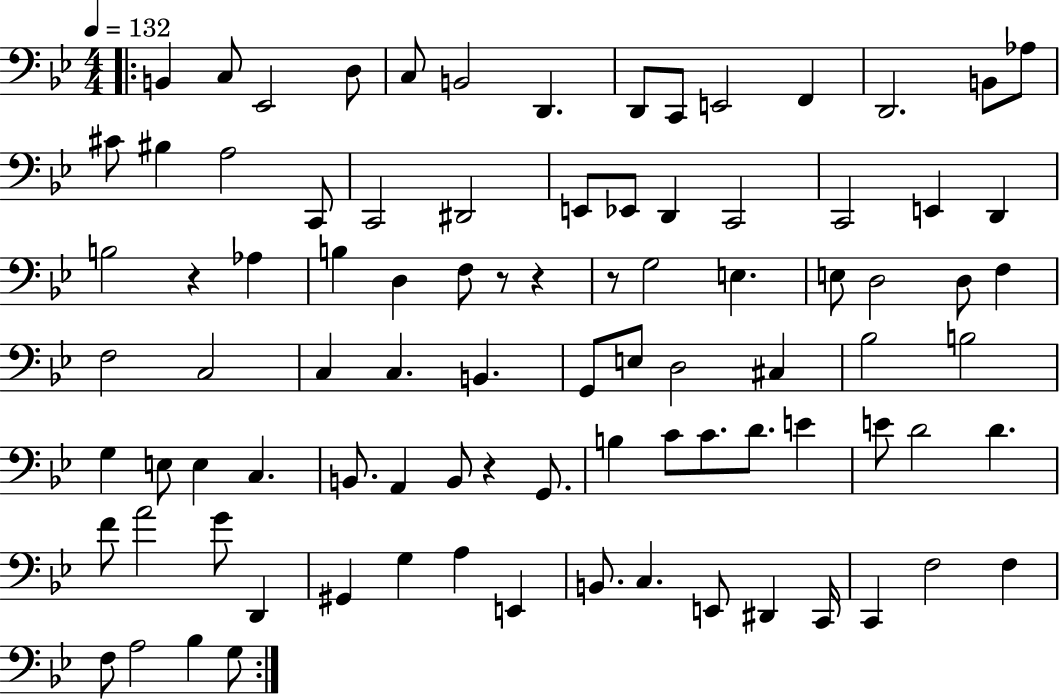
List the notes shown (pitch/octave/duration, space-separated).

B2/q C3/e Eb2/h D3/e C3/e B2/h D2/q. D2/e C2/e E2/h F2/q D2/h. B2/e Ab3/e C#4/e B#3/q A3/h C2/e C2/h D#2/h E2/e Eb2/e D2/q C2/h C2/h E2/q D2/q B3/h R/q Ab3/q B3/q D3/q F3/e R/e R/q R/e G3/h E3/q. E3/e D3/h D3/e F3/q F3/h C3/h C3/q C3/q. B2/q. G2/e E3/e D3/h C#3/q Bb3/h B3/h G3/q E3/e E3/q C3/q. B2/e. A2/q B2/e R/q G2/e. B3/q C4/e C4/e. D4/e. E4/q E4/e D4/h D4/q. F4/e A4/h G4/e D2/q G#2/q G3/q A3/q E2/q B2/e. C3/q. E2/e D#2/q C2/s C2/q F3/h F3/q F3/e A3/h Bb3/q G3/e